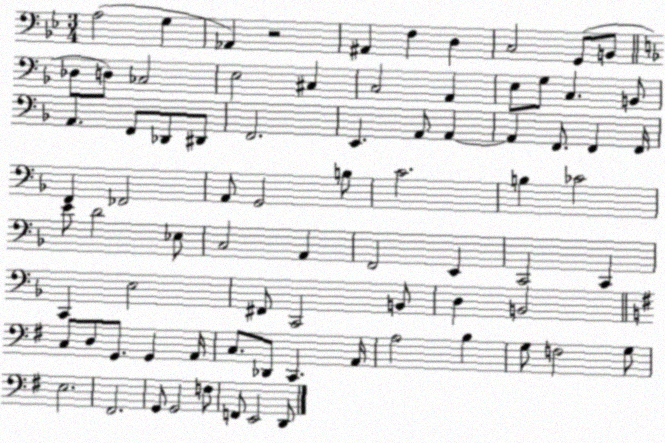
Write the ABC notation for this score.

X:1
T:
M:3/4
L:1/8
K:Bb clef=bass
(A,4 G,2 | _A,,2) z4 | ^A,,2 F,2 D,2 | C,4 (G,, =B,, ||
K:Dm clef=bass
_D, =D,) _C,4 | E,4 ^C,2 | C,4 A,,2 | E, G, C,3 =B,, |
A,,3 F,, _D,, ^D,, | F,,6 | E,,3 A,, A,,2- | A,,2 F,,3/2 F,,2 F,,/2 |
F,,2 _F,,4 | A,, G,,4 =B, | C6 | =B,2 _C4 |
E D4 _E, | C,4 A,,2 | F,,4 E,,2 | C,,4 C,,2 |
C,,2 E,4 | ^F,, C,,4 =B,, | D,2 =B,,4 ||
K:G clef=bass
C, D, G,,3/2 G,,2 A,,/2 | C,3/2 _D,, C,,3 A,,/2 | A,4 B,2 | G, =F,4 G, |
E,6 | F,,6 | G,, G,,4 =F, | =F,, E,,4 D,, |]